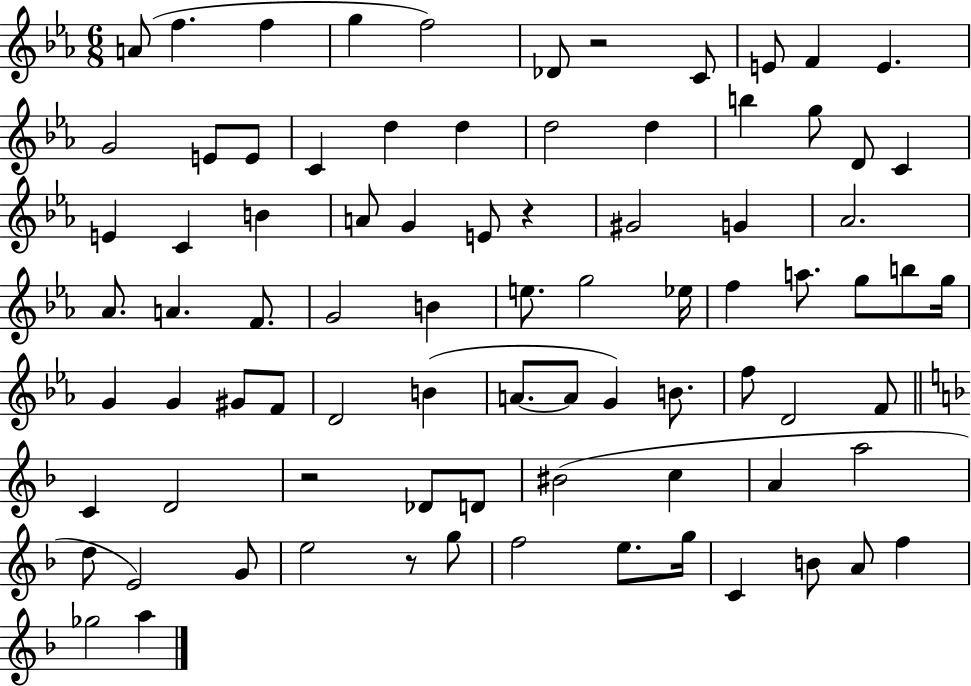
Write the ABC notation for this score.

X:1
T:
M:6/8
L:1/8
K:Eb
(=A f3 f2 | g2 f4) | _D z4 C | =E F2 =E3 |
G4 =E =E | C2 d2 d2 | d4 d2 | =b2 g D C2 |
=E2 C2 =B2 | =A G2 =E z2 | ^G4 =G2 | A6 |
A3/2 =A3 F3/2 | G4 =B2 | =e3/2 g4 _e/2 | f2 =a3/2 g =b g/2 |
G2 G2 ^G F | D4 (=B2 | =A3/2- =A G2) =B3/2 | f D4 F ||
K:Dm
C2 D4 | z4 _D =D | (^B4 c2 | A2 a4 |
d E4) G | e4 z g | f4 e3/2 g/2 | C2 =B A f2 |
_g4 a2 |]